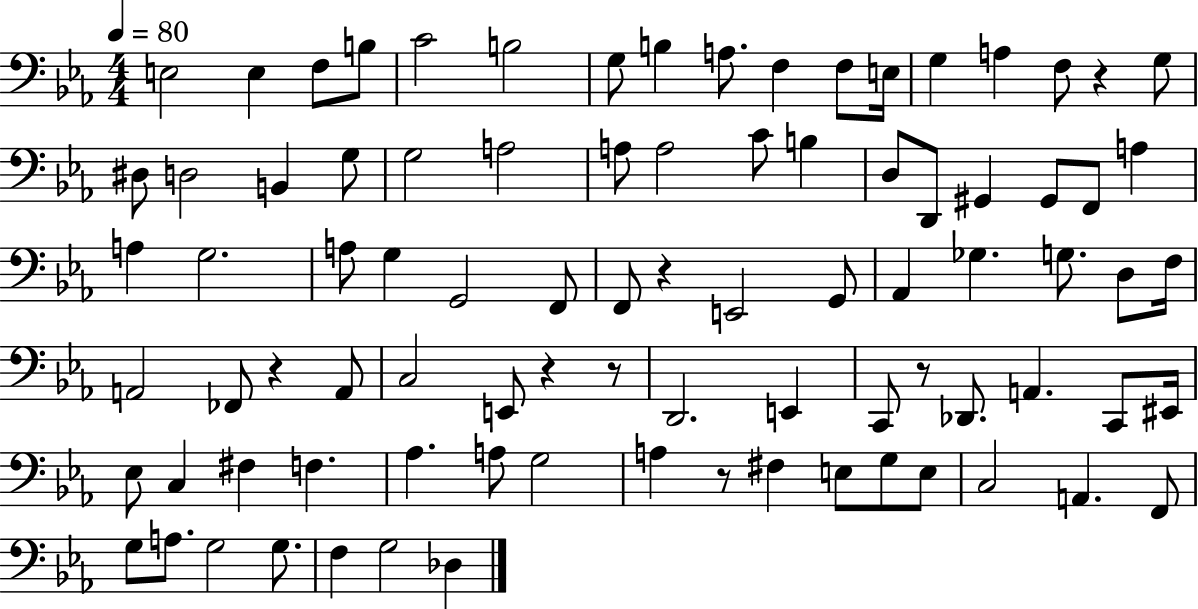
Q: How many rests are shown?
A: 7